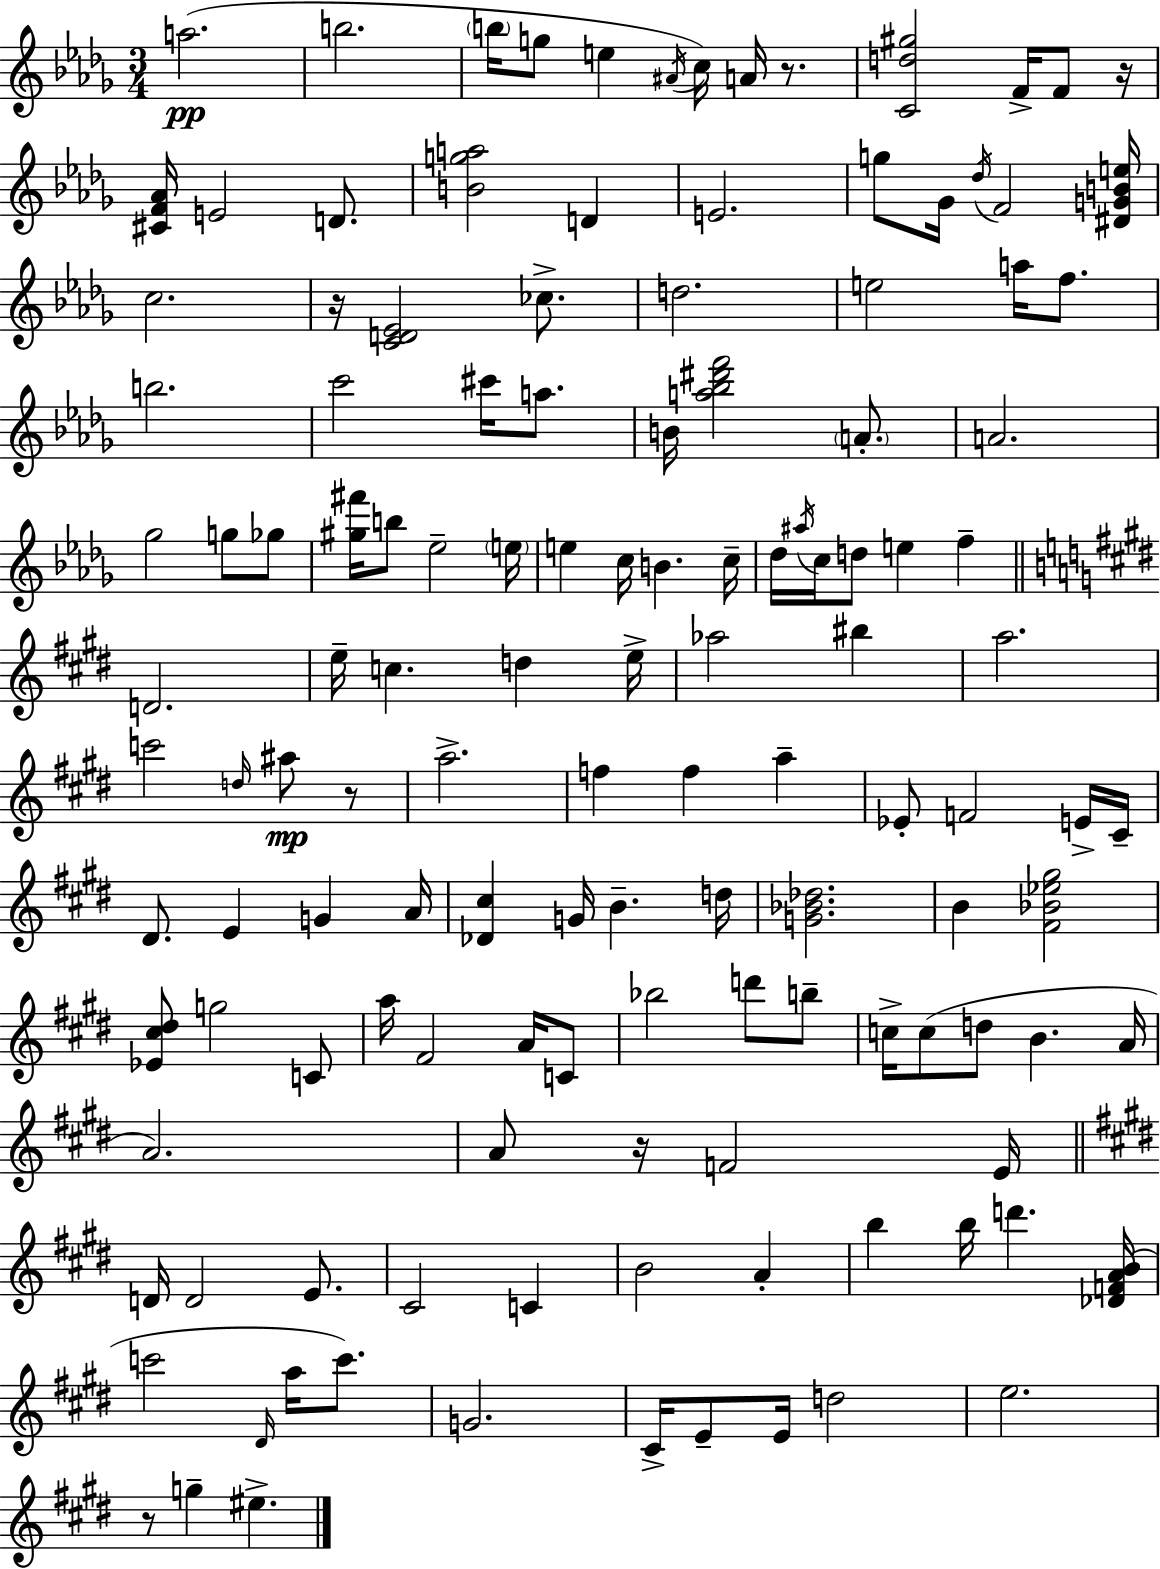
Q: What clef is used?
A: treble